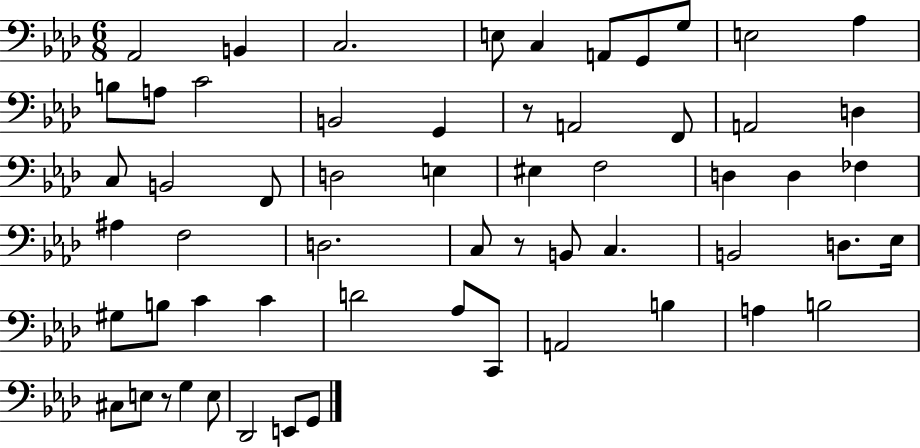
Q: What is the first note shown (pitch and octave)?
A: Ab2